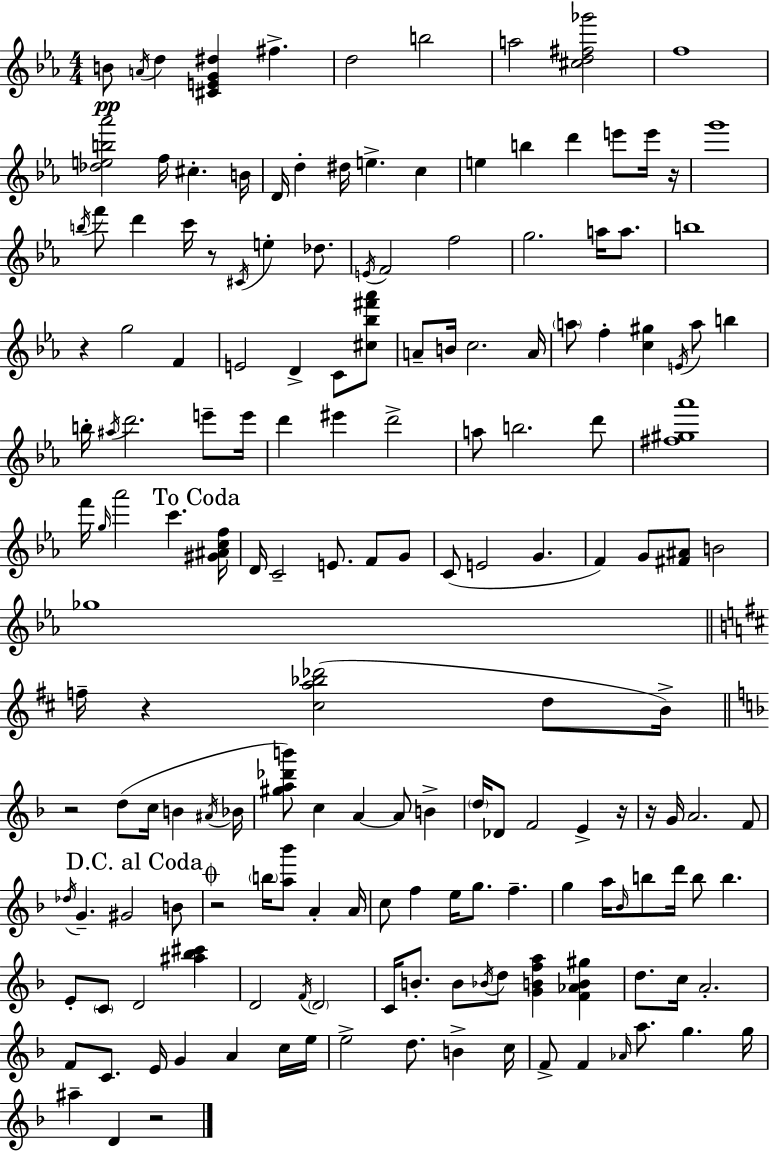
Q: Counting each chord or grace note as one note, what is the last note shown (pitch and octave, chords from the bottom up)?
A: D4